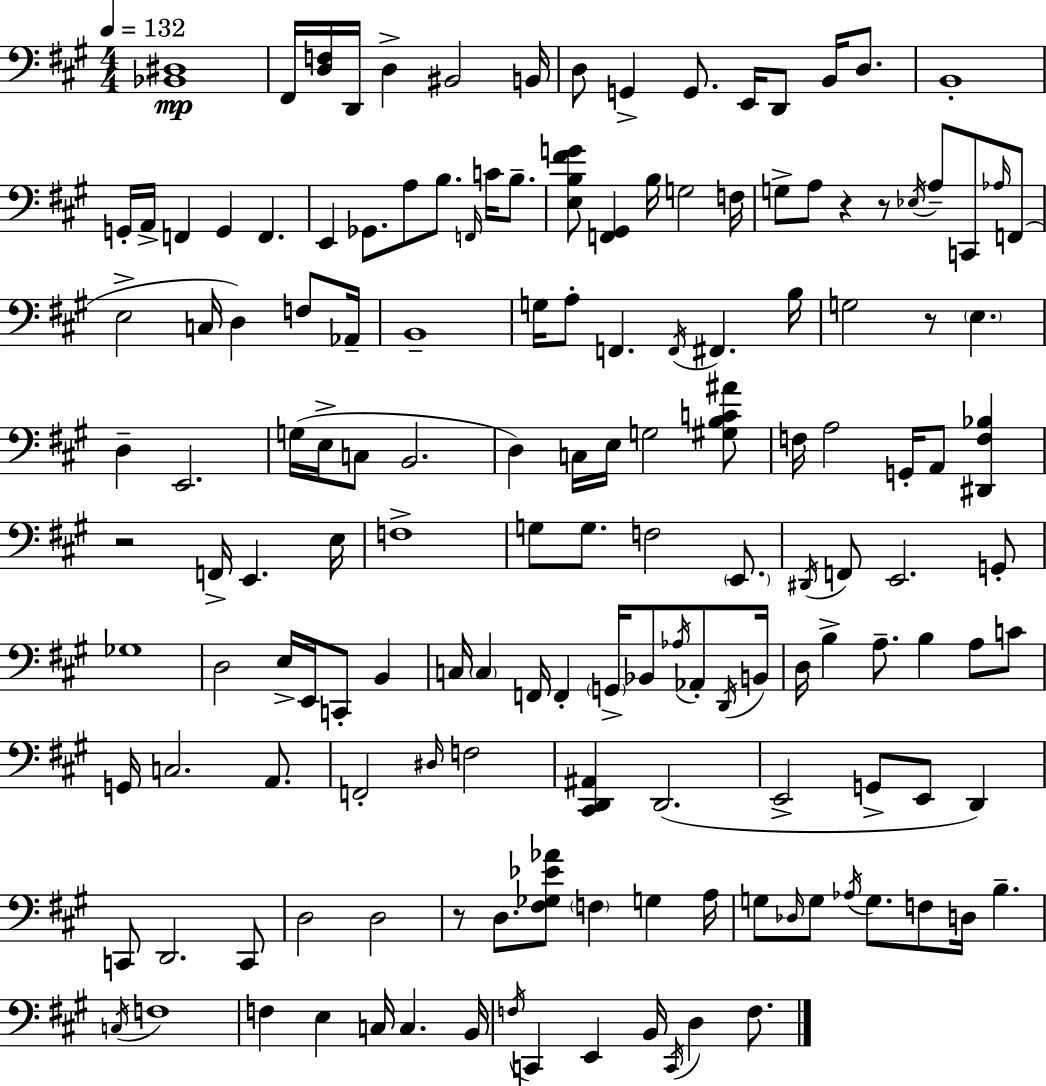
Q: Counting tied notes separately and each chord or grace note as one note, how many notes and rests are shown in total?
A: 152